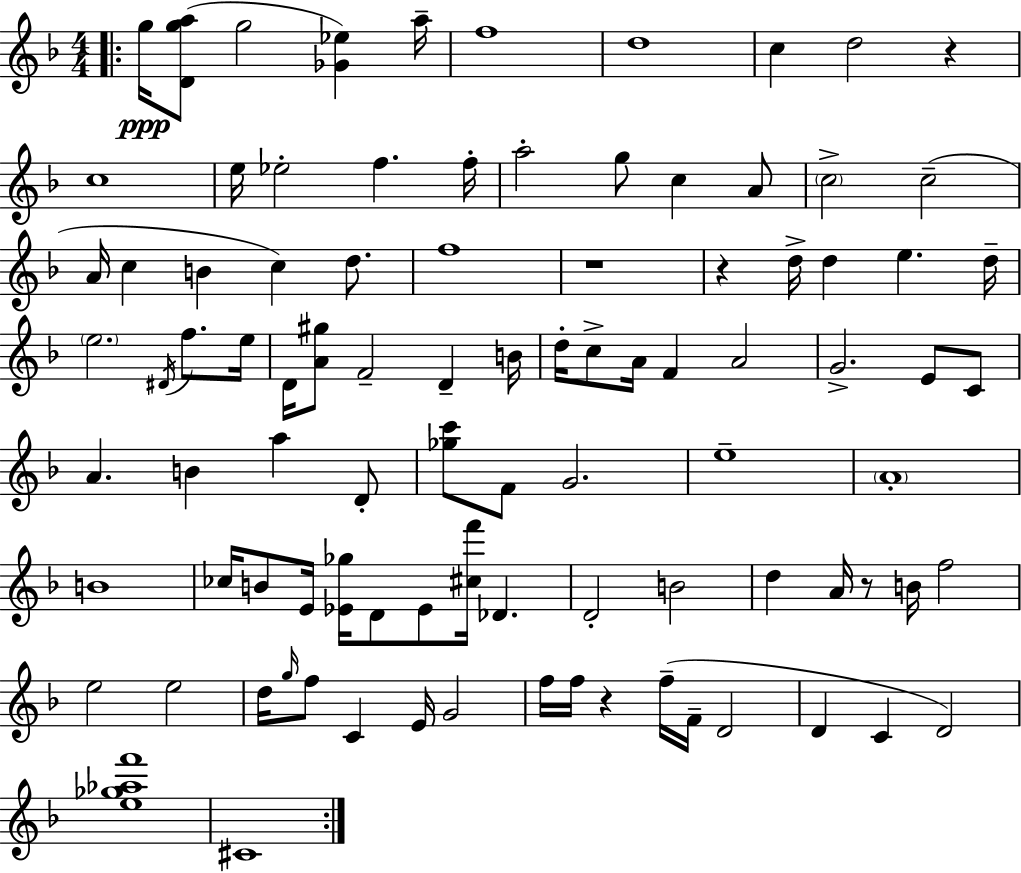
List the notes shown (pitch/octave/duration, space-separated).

G5/s [D4,G5,A5]/e G5/h [Gb4,Eb5]/q A5/s F5/w D5/w C5/q D5/h R/q C5/w E5/s Eb5/h F5/q. F5/s A5/h G5/e C5/q A4/e C5/h C5/h A4/s C5/q B4/q C5/q D5/e. F5/w R/w R/q D5/s D5/q E5/q. D5/s E5/h. {D#4/s} F5/e. E5/s D4/s [A4,G#5]/e F4/h D4/q B4/s D5/s C5/e A4/s F4/q A4/h G4/h. E4/e C4/e A4/q. B4/q A5/q D4/e [Gb5,C6]/e F4/e G4/h. E5/w A4/w B4/w Cb5/s B4/e E4/s [Eb4,Gb5]/s D4/e Eb4/e [C#5,F6]/s Db4/q. D4/h B4/h D5/q A4/s R/e B4/s F5/h E5/h E5/h D5/s {G5/s} F5/e C4/q E4/s G4/h F5/s F5/s R/q F5/s F4/s D4/h D4/q C4/q D4/h [E5,Gb5,Ab5,F6]/w C#4/w